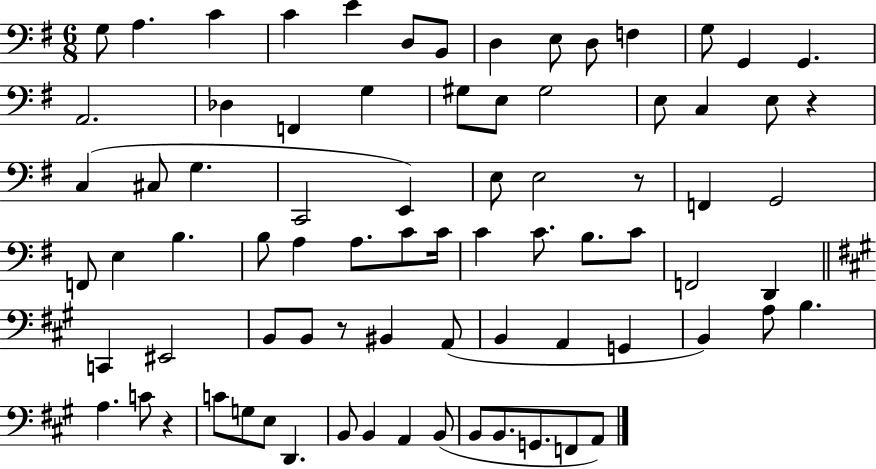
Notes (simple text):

G3/e A3/q. C4/q C4/q E4/q D3/e B2/e D3/q E3/e D3/e F3/q G3/e G2/q G2/q. A2/h. Db3/q F2/q G3/q G#3/e E3/e G#3/h E3/e C3/q E3/e R/q C3/q C#3/e G3/q. C2/h E2/q E3/e E3/h R/e F2/q G2/h F2/e E3/q B3/q. B3/e A3/q A3/e. C4/e C4/s C4/q C4/e. B3/e. C4/e F2/h D2/q C2/q E#2/h B2/e B2/e R/e B#2/q A2/e B2/q A2/q G2/q B2/q A3/e B3/q. A3/q. C4/e R/q C4/e G3/e E3/e D2/q. B2/e B2/q A2/q B2/e B2/e B2/e. G2/e. F2/e A2/e